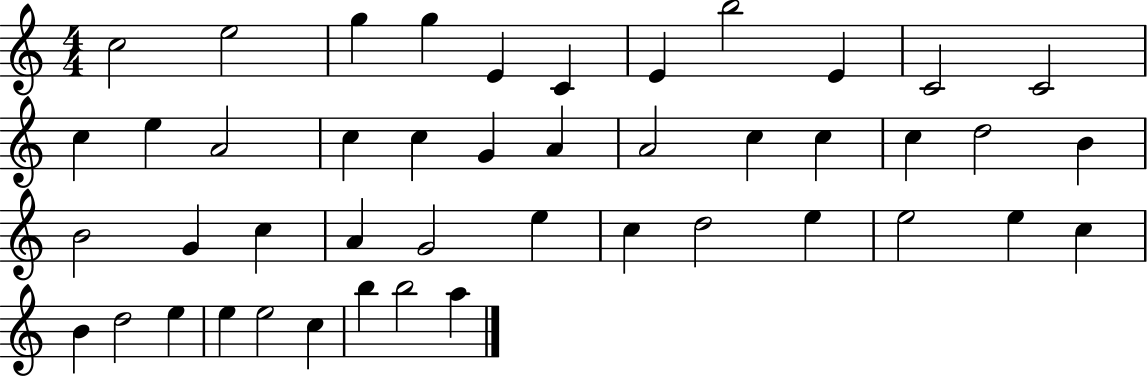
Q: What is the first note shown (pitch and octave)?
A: C5